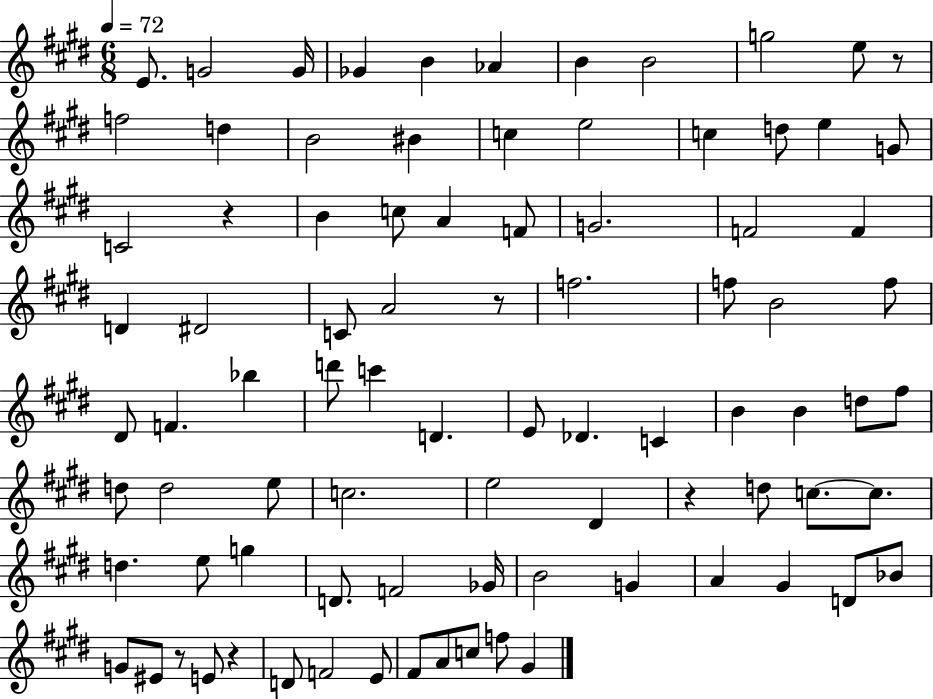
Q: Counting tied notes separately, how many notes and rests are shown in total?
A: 87